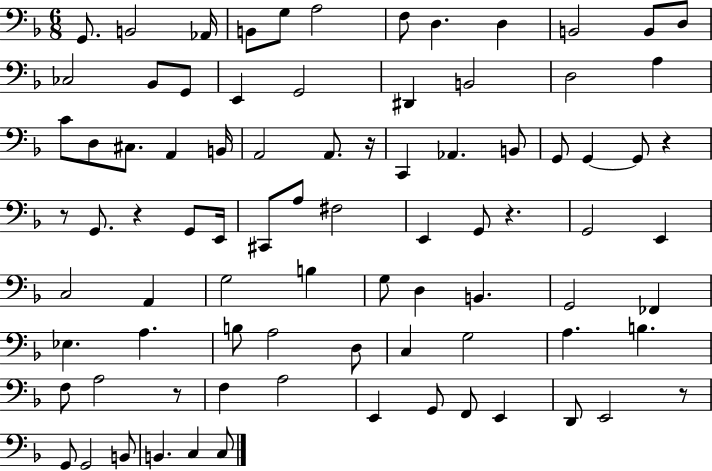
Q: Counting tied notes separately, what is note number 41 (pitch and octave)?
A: E2